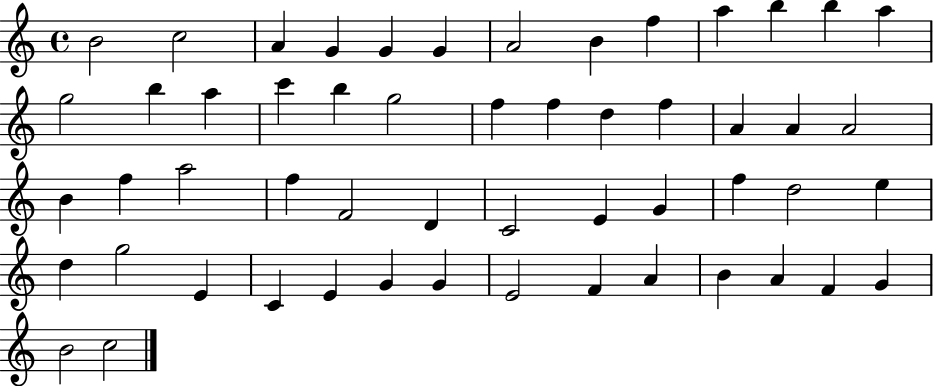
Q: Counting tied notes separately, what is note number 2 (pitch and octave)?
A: C5